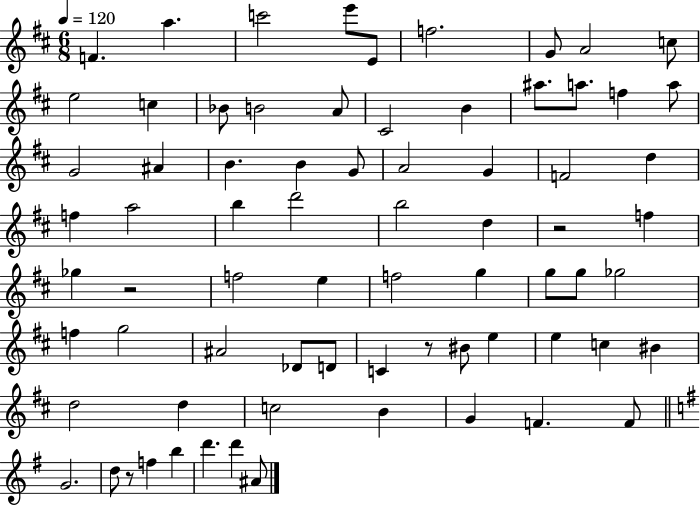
{
  \clef treble
  \numericTimeSignature
  \time 6/8
  \key d \major
  \tempo 4 = 120
  f'4. a''4. | c'''2 e'''8 e'8 | f''2. | g'8 a'2 c''8 | \break e''2 c''4 | bes'8 b'2 a'8 | cis'2 b'4 | ais''8. a''8. f''4 a''8 | \break g'2 ais'4 | b'4. b'4 g'8 | a'2 g'4 | f'2 d''4 | \break f''4 a''2 | b''4 d'''2 | b''2 d''4 | r2 f''4 | \break ges''4 r2 | f''2 e''4 | f''2 g''4 | g''8 g''8 ges''2 | \break f''4 g''2 | ais'2 des'8 d'8 | c'4 r8 bis'8 e''4 | e''4 c''4 bis'4 | \break d''2 d''4 | c''2 b'4 | g'4 f'4. f'8 | \bar "||" \break \key e \minor g'2. | d''8 r8 f''4 b''4 | d'''4. d'''4 ais'8 | \bar "|."
}